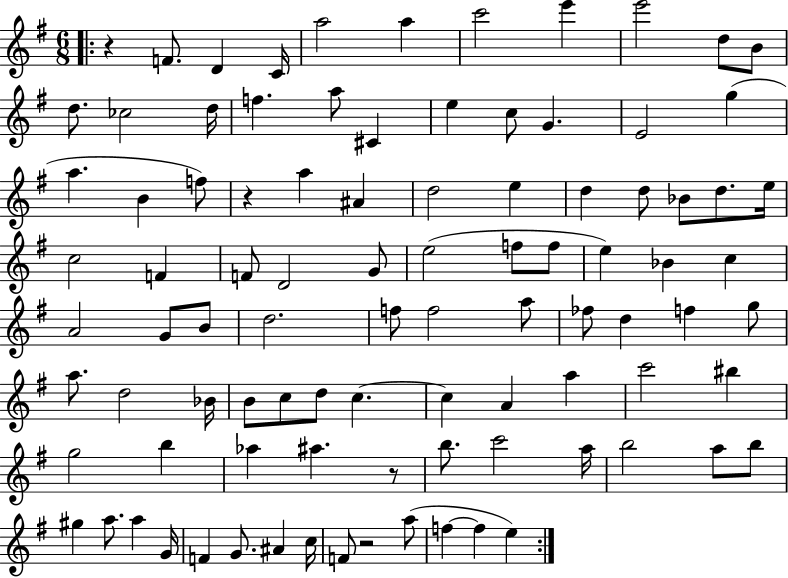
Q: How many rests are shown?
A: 4